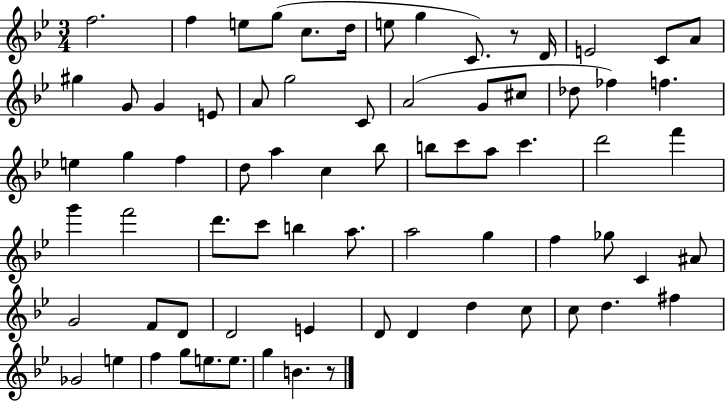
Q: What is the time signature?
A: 3/4